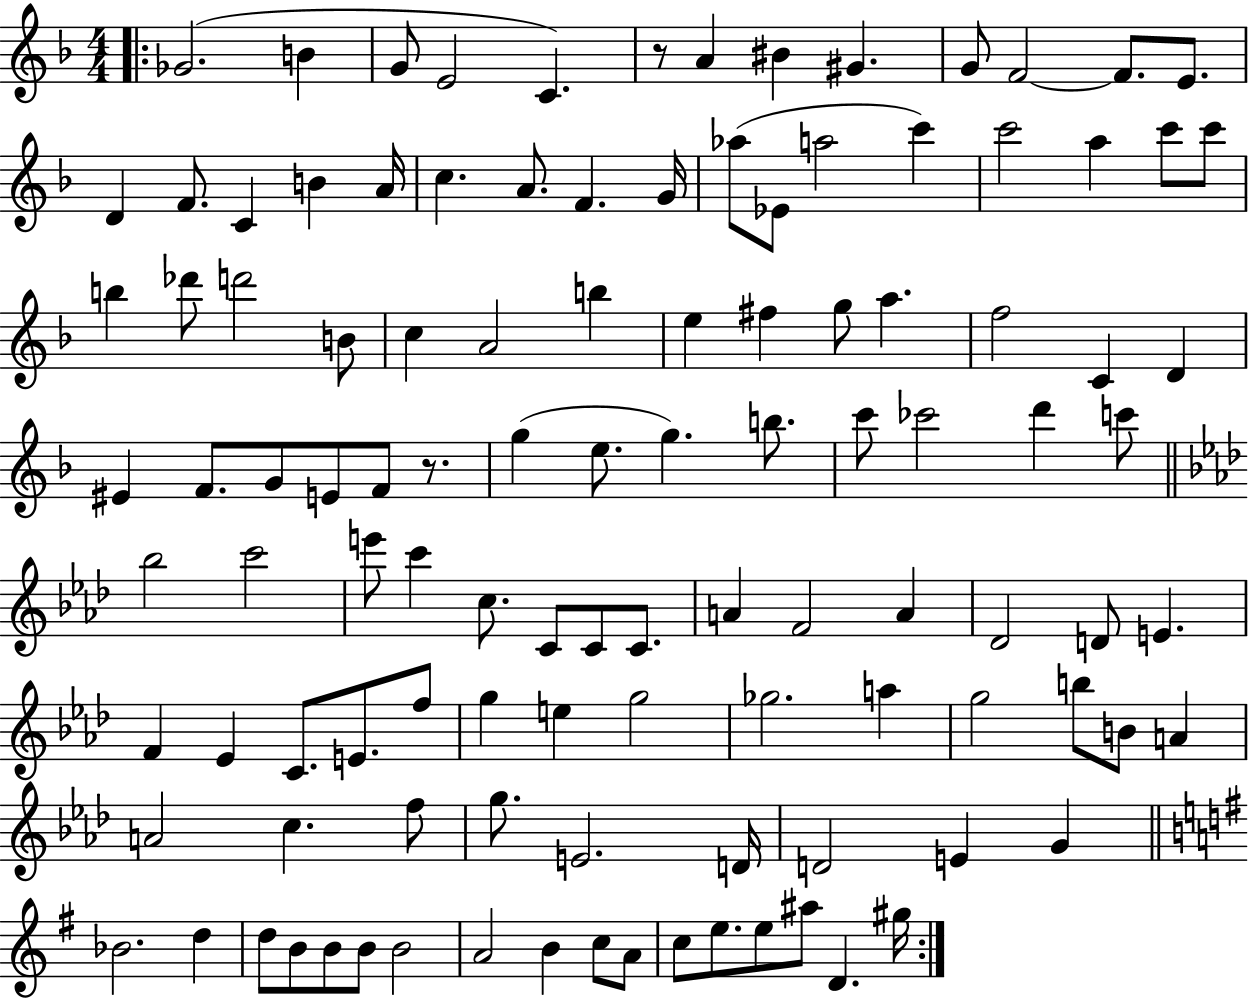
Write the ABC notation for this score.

X:1
T:
M:4/4
L:1/8
K:F
|: (_G6 =B2 | G E4 C3) | z A2 ^B2 ^G3 | G F4- F3/2 E3/2 |
D2 F3/2 C2 =B2 A/2 | c3 A3/2 F3 G/2 | (_a _E =a4 c'2) | c'4 a2 c' c' |
=b2 _d' =d'4 =B | c2 A4 =b2 | e2 ^f2 g a3 | f4 C2 D2 |
^E2 F3/2 G =E F z3/2 | (g2 e3/2 g3) =b3/2 | c' _c'4 d'2 =c' ||
K:Fm
b4 c'4 | =e' c'2 c3/2 C C C3/2 | =A2 F4 =A2 | D4 =D =E3 |
F2 E2 C3/2 =E3/2 f | g2 =e2 g4 | _g6 =a2 | g4 =b =B =A2 |
=A4 c3 f | g3/2 =E6 =D/2 | =D4 =E2 G2 ||
K:Em
_B6 d2 | d B B B B4 | A4 B2 c A | c e3/2 e ^a D3 ^g/2 :|